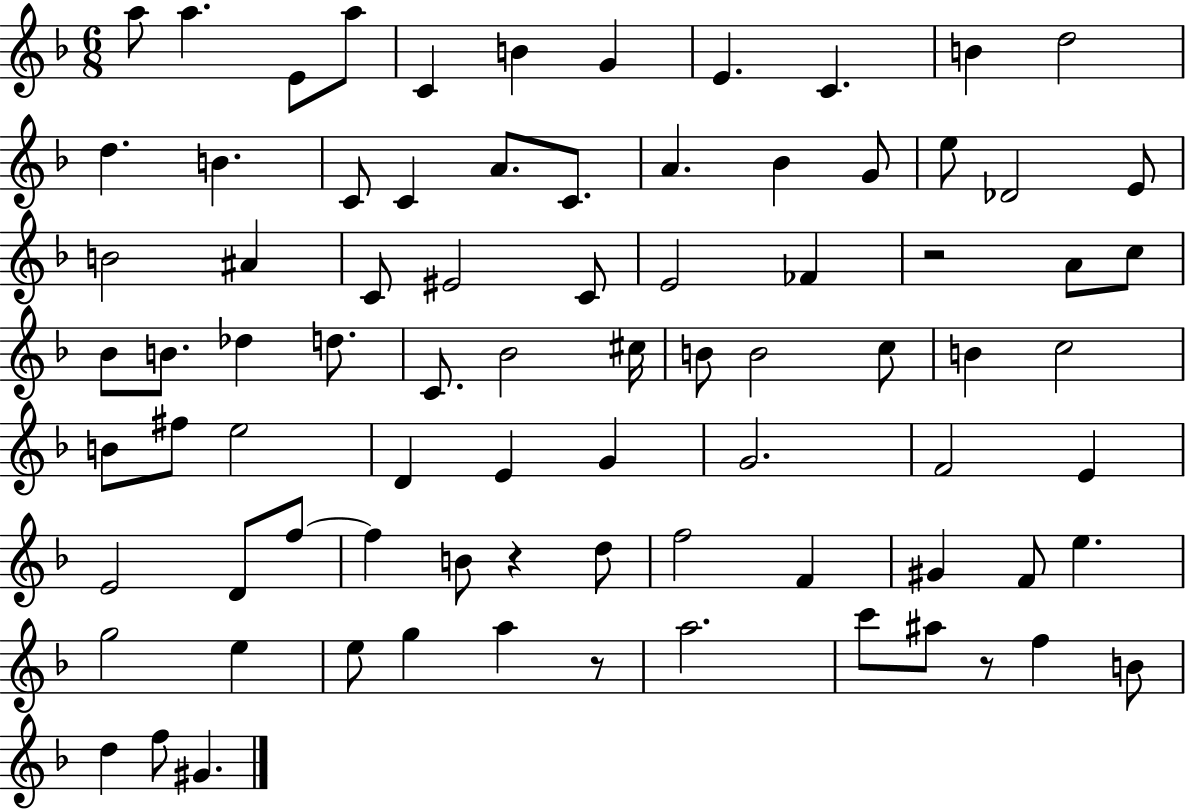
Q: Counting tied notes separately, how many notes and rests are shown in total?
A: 81